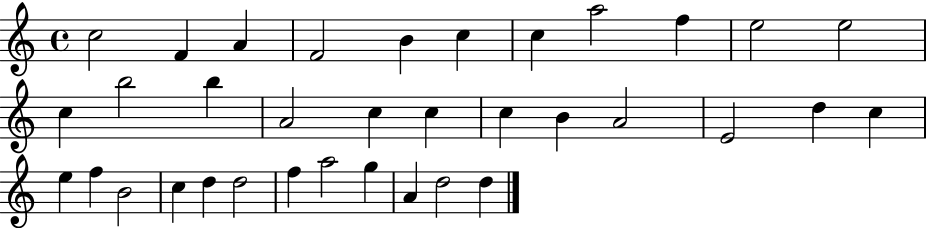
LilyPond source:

{
  \clef treble
  \time 4/4
  \defaultTimeSignature
  \key c \major
  c''2 f'4 a'4 | f'2 b'4 c''4 | c''4 a''2 f''4 | e''2 e''2 | \break c''4 b''2 b''4 | a'2 c''4 c''4 | c''4 b'4 a'2 | e'2 d''4 c''4 | \break e''4 f''4 b'2 | c''4 d''4 d''2 | f''4 a''2 g''4 | a'4 d''2 d''4 | \break \bar "|."
}